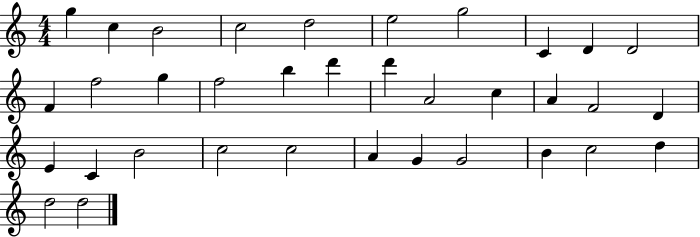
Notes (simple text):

G5/q C5/q B4/h C5/h D5/h E5/h G5/h C4/q D4/q D4/h F4/q F5/h G5/q F5/h B5/q D6/q D6/q A4/h C5/q A4/q F4/h D4/q E4/q C4/q B4/h C5/h C5/h A4/q G4/q G4/h B4/q C5/h D5/q D5/h D5/h